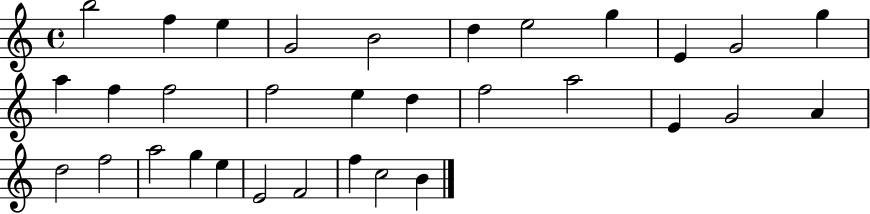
{
  \clef treble
  \time 4/4
  \defaultTimeSignature
  \key c \major
  b''2 f''4 e''4 | g'2 b'2 | d''4 e''2 g''4 | e'4 g'2 g''4 | \break a''4 f''4 f''2 | f''2 e''4 d''4 | f''2 a''2 | e'4 g'2 a'4 | \break d''2 f''2 | a''2 g''4 e''4 | e'2 f'2 | f''4 c''2 b'4 | \break \bar "|."
}